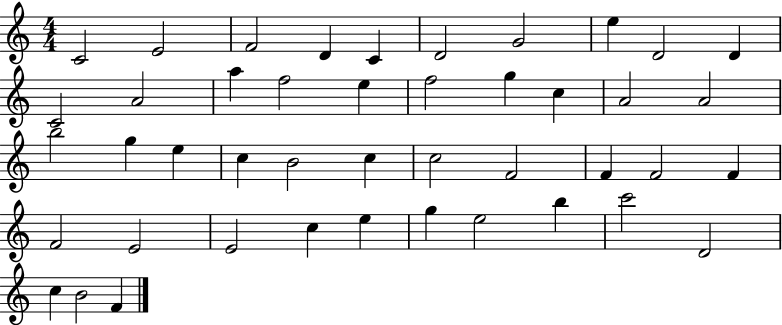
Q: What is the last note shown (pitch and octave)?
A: F4